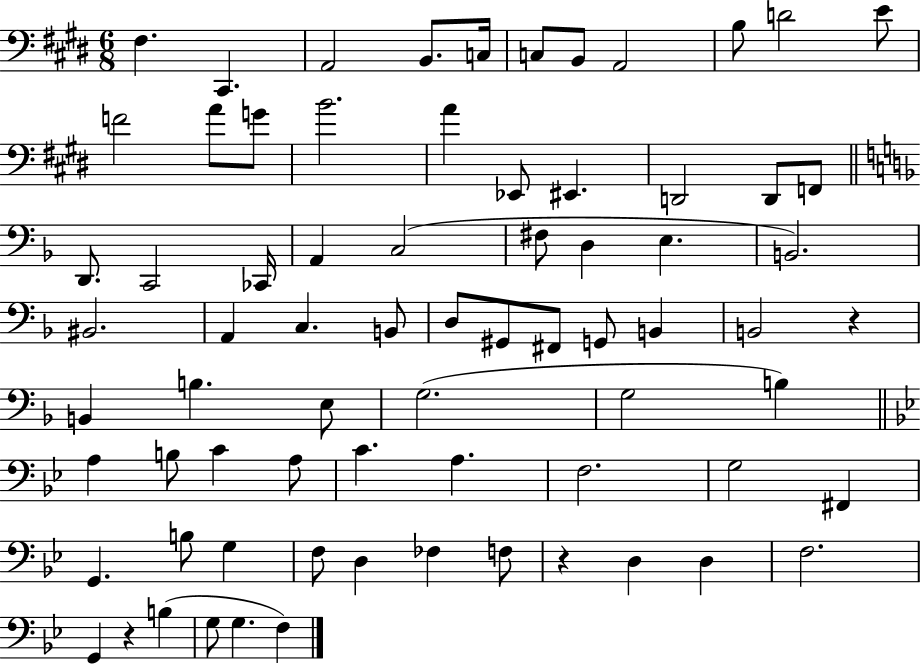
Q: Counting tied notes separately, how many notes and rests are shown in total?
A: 73